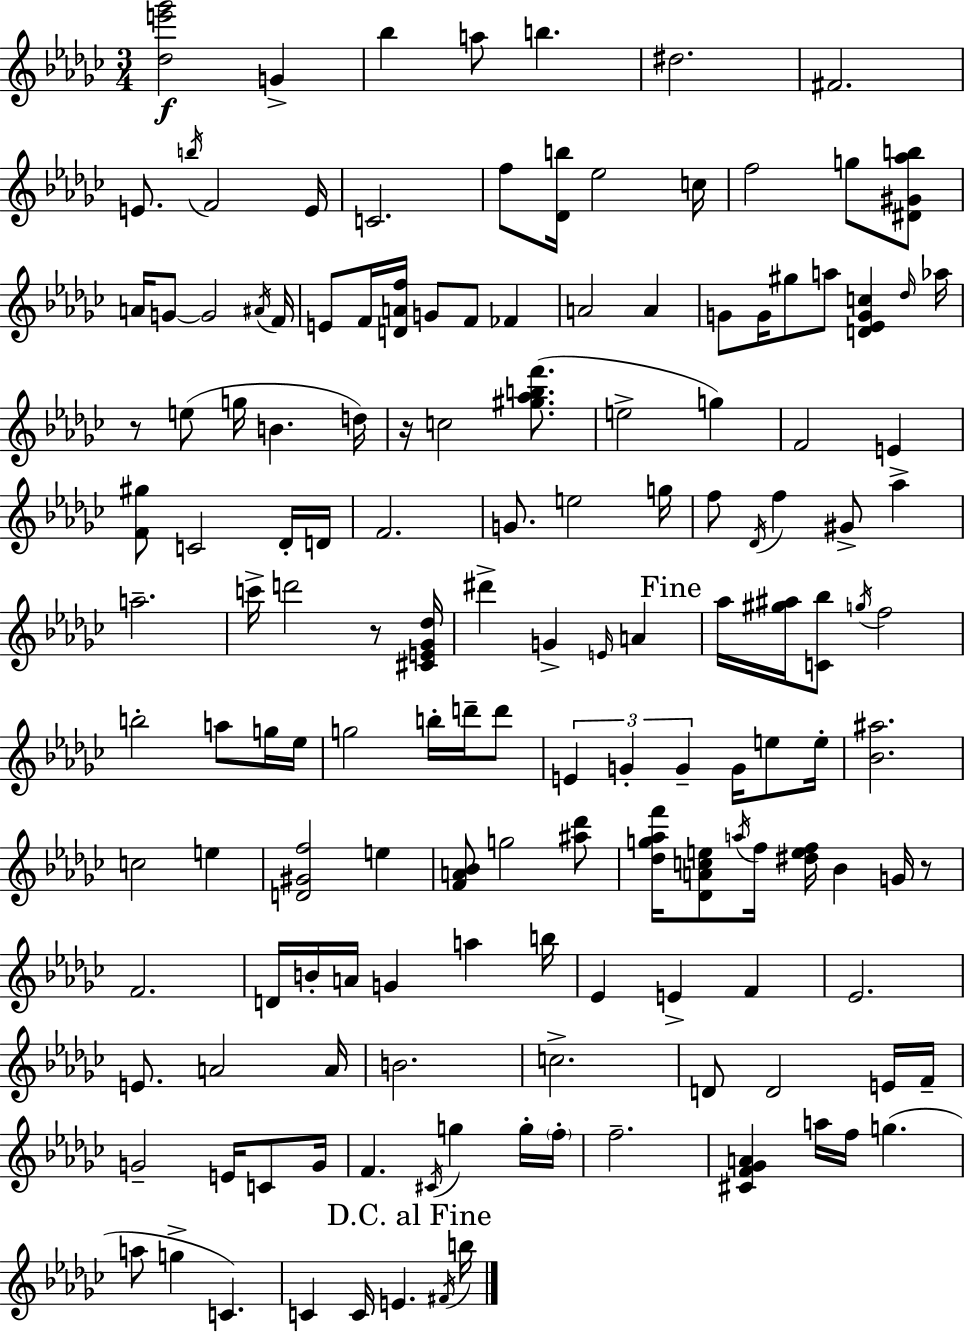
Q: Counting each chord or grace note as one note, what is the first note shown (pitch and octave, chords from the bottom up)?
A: [Db5,E6,Gb6]